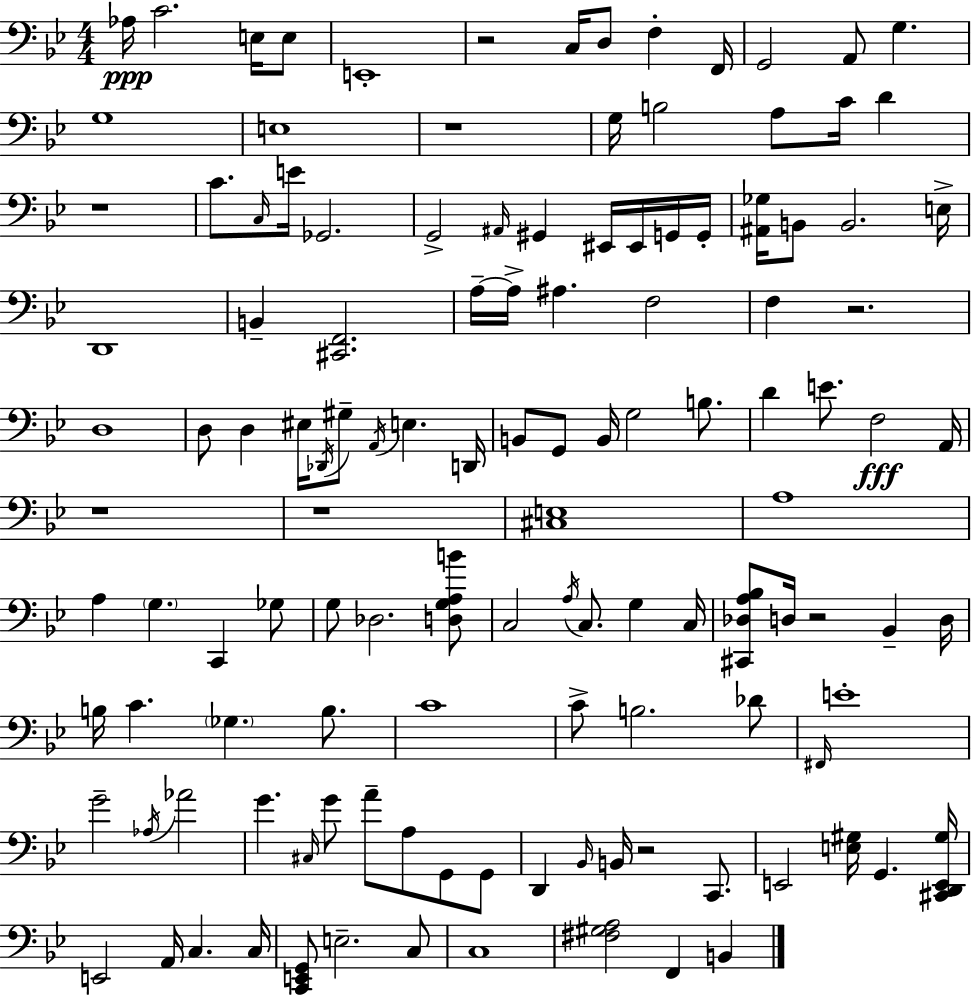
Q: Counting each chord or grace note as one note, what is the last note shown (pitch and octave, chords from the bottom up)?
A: B2